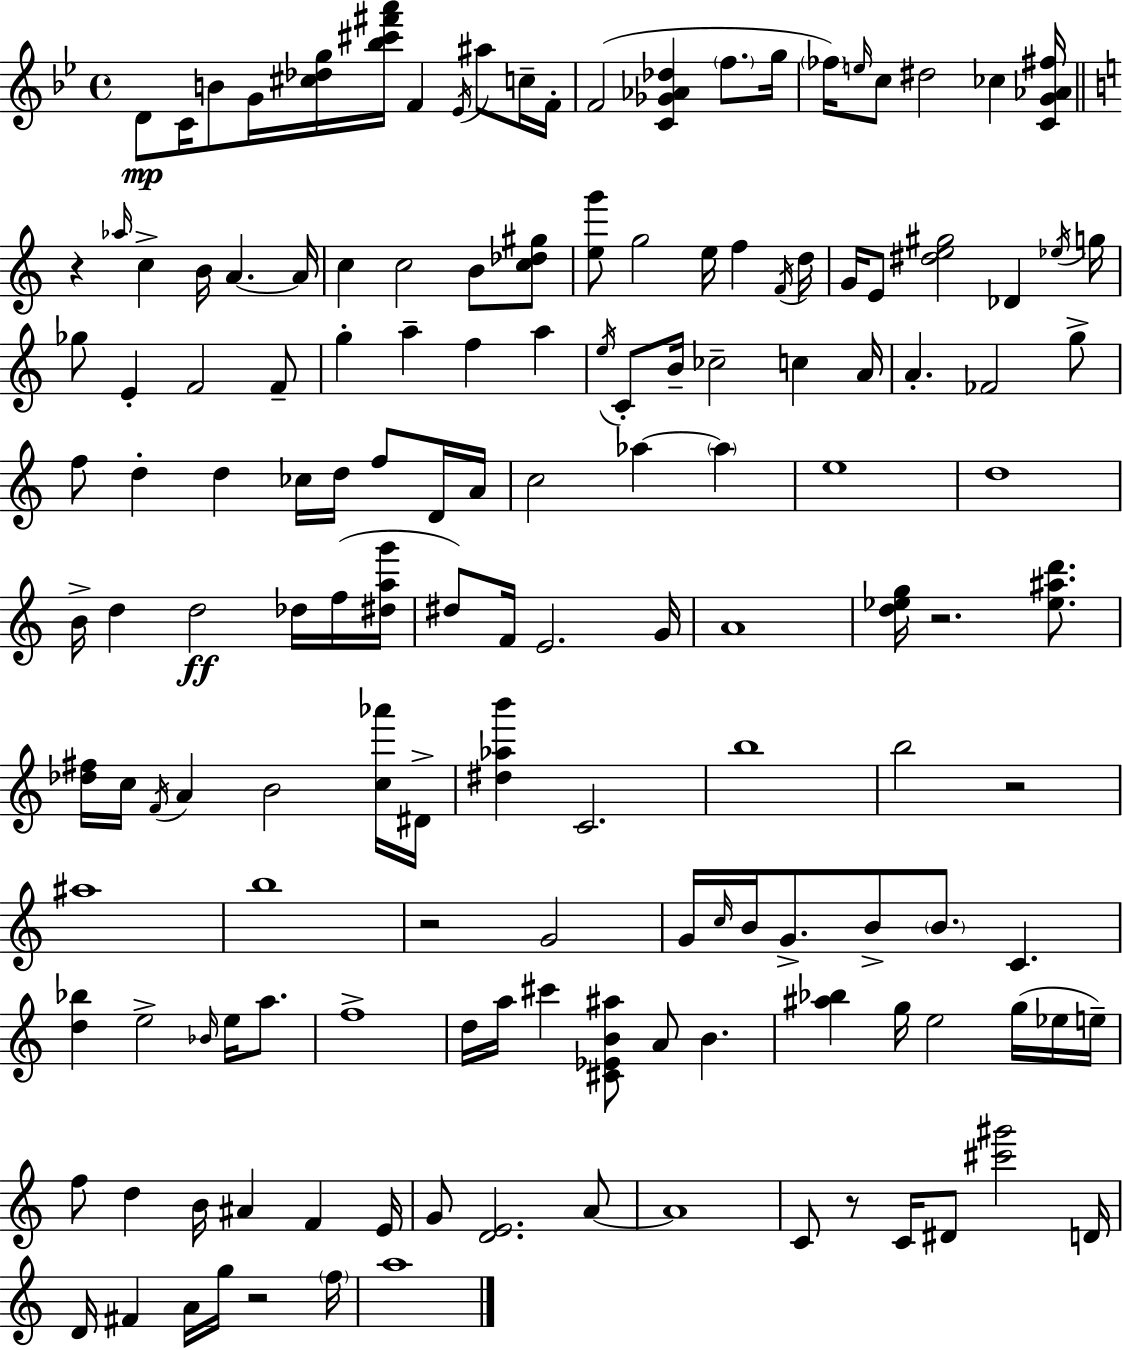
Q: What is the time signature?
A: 4/4